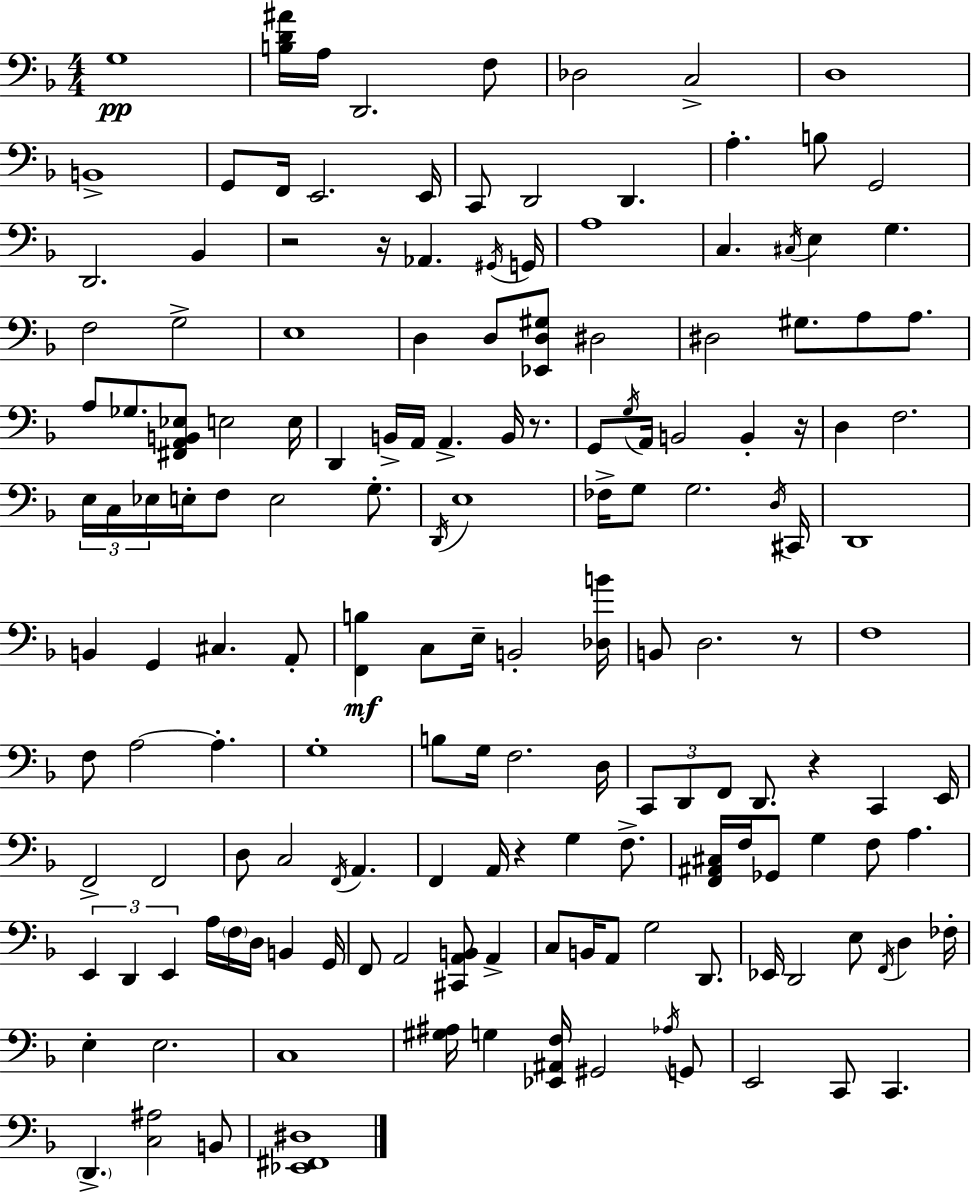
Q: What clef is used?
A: bass